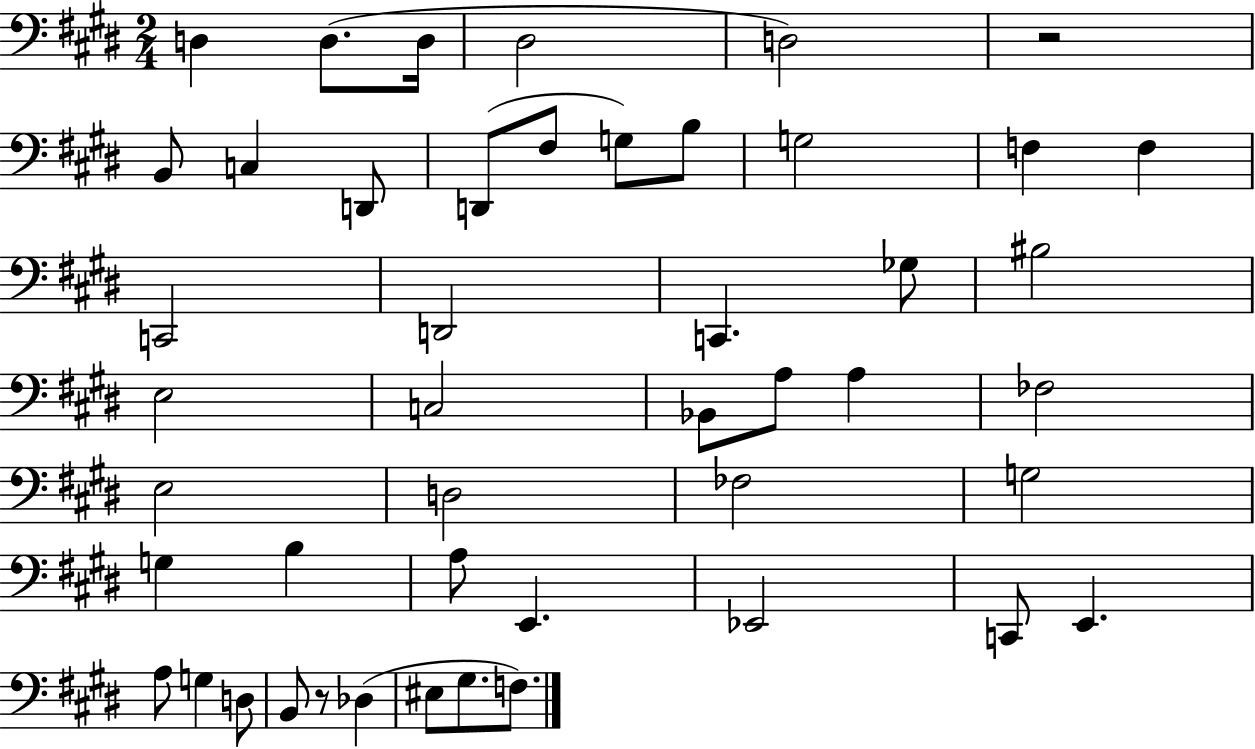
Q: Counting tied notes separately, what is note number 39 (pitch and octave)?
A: G3